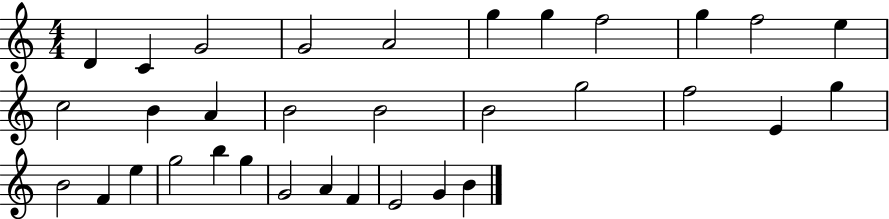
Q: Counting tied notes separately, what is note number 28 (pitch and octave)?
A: G4